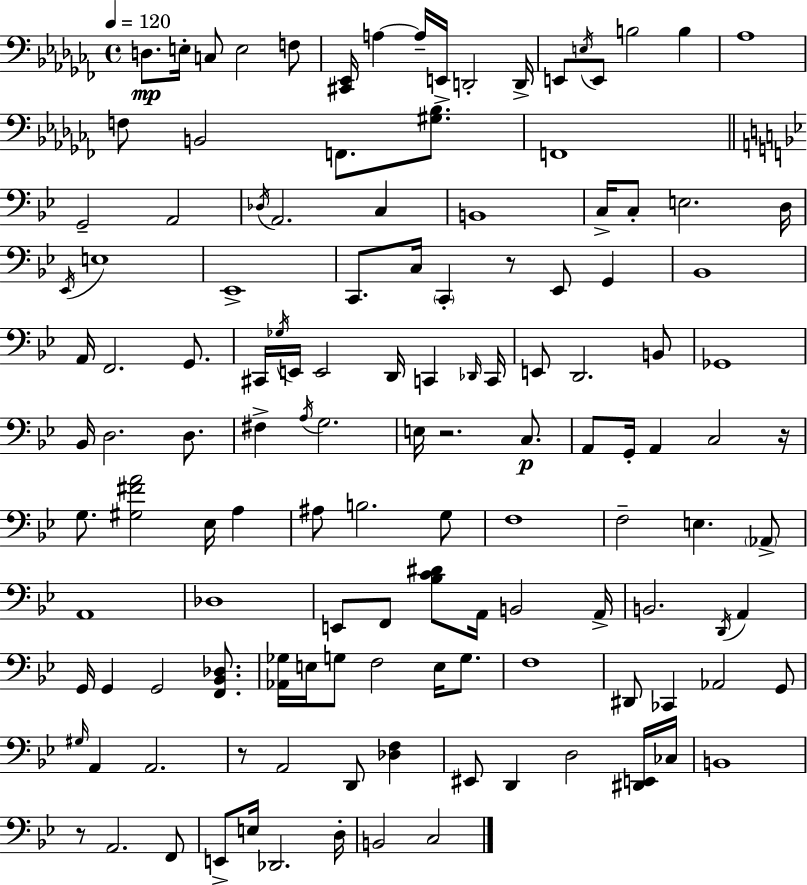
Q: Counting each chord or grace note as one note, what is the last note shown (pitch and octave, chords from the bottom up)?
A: C3